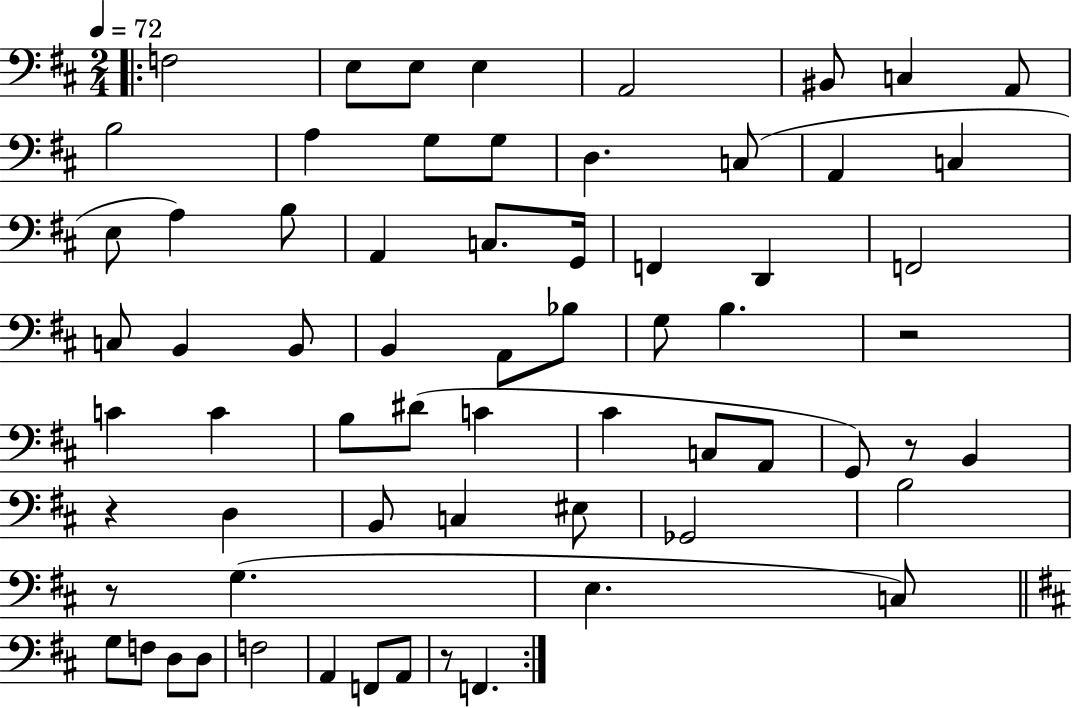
F3/h E3/e E3/e E3/q A2/h B#2/e C3/q A2/e B3/h A3/q G3/e G3/e D3/q. C3/e A2/q C3/q E3/e A3/q B3/e A2/q C3/e. G2/s F2/q D2/q F2/h C3/e B2/q B2/e B2/q A2/e Bb3/e G3/e B3/q. R/h C4/q C4/q B3/e D#4/e C4/q C#4/q C3/e A2/e G2/e R/e B2/q R/q D3/q B2/e C3/q E#3/e Gb2/h B3/h R/e G3/q. E3/q. C3/e G3/e F3/e D3/e D3/e F3/h A2/q F2/e A2/e R/e F2/q.